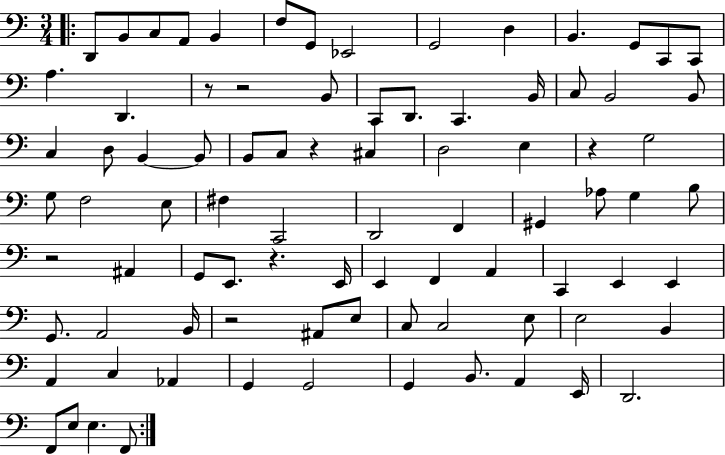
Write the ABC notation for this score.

X:1
T:
M:3/4
L:1/8
K:C clef=bass
|: D,, B,, C, A,, B,,2 | F, G,, _E,,4 | G,,4 D,2 | B,,3 G,, C,, C,, |
A,3 D,,3 | z z4 B,, | C,, D,,3/2 C,,3 B,,/2 | C, B,,4 B,, |
C,2 D, B,,2- B,, | B,, C, z2 ^C,2 | D,4 E,2 | z2 G,4 |
G, F,4 E, | ^F,2 C,,4 | D,,4 F,,2 | ^G,,2 _A, =G,2 B, |
z4 ^A,,2 | G,, E,,3/2 z3 E,,/2 | E,,2 F,,2 A,,2 | C,,2 E,,2 E,,2 |
G,,3/2 A,,4 B,,/2 | z4 ^A,, E, | C, C,4 E, | E,4 B,,2 |
A,,2 C,2 _A,,2 | G,,2 G,,4 | G,,2 B,,3/2 A,,2 E,,/2 | D,,6 |
F,, E, E,3 F,, :|